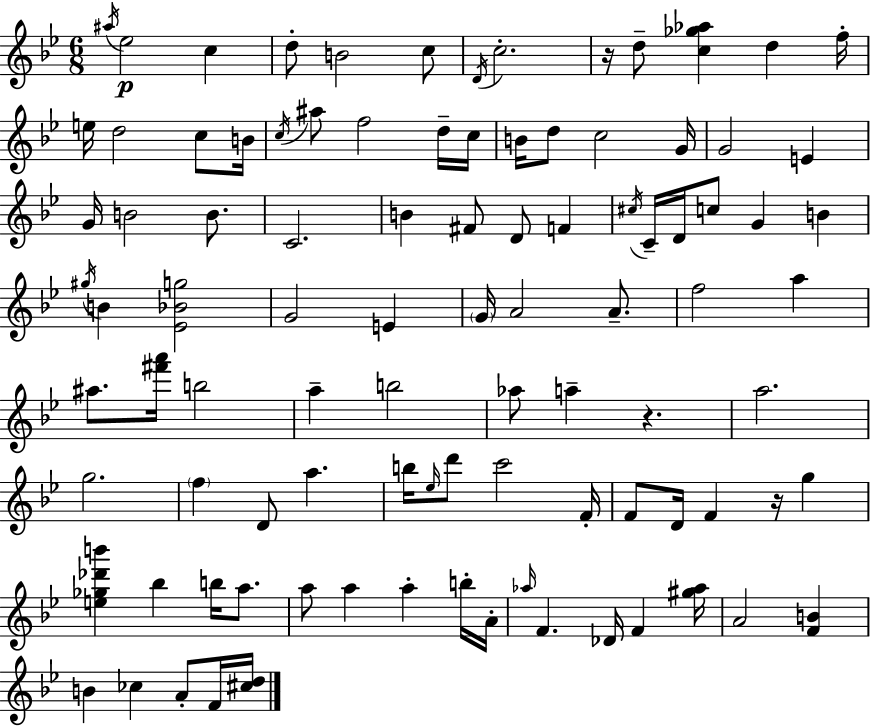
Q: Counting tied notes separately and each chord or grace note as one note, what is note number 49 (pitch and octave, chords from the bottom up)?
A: A4